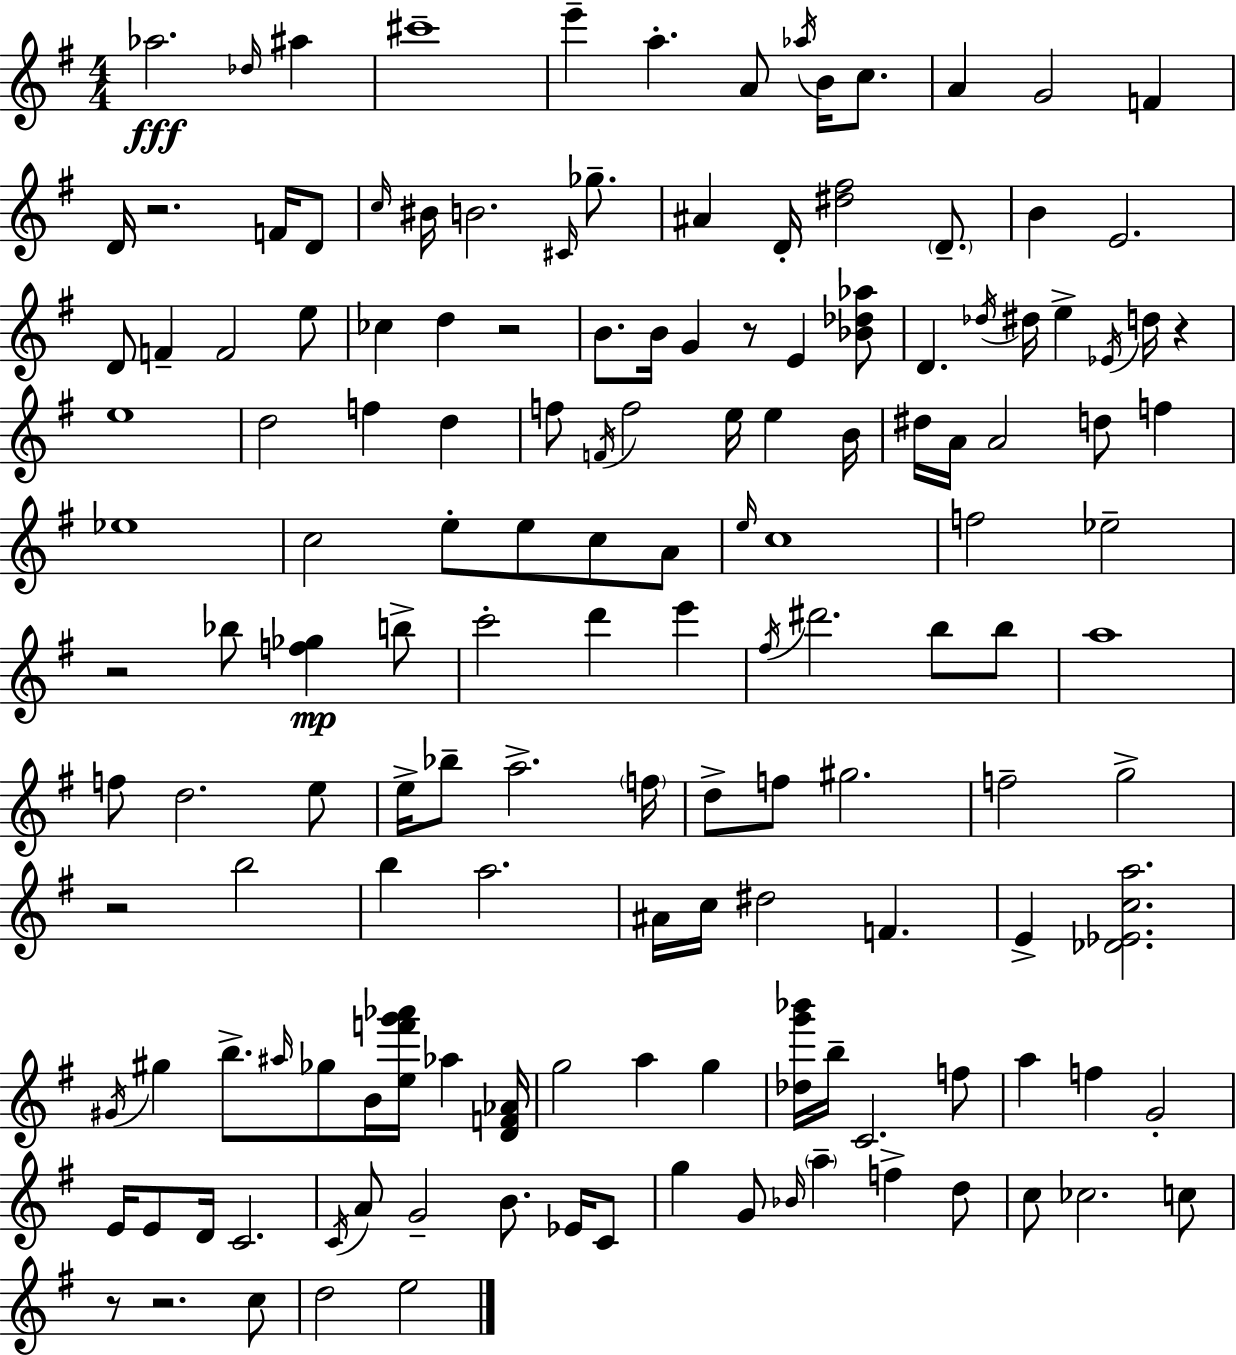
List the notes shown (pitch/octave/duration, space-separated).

Ab5/h. {Db5/s} A#5/q C#6/w E6/q A5/q. A4/e {Ab5/s} B4/s C5/e. A4/q G4/h F4/q D4/s R/h. F4/s D4/e {C5/s} B#4/s B4/h. {C#4/s} Gb5/e. A#4/q D4/s [D#5,F#5]/h D4/e. B4/q E4/h. D4/e F4/q F4/h E5/e Cb5/q D5/q R/h B4/e. B4/s G4/q R/e E4/q [Bb4,Db5,Ab5]/e D4/q. {Db5/s} D#5/s E5/q {Eb4/s} D5/s R/q E5/w D5/h F5/q D5/q F5/e {F4/s} F5/h E5/s E5/q B4/s D#5/s A4/s A4/h D5/e F5/q Eb5/w C5/h E5/e E5/e C5/e A4/e {E5/s} C5/w F5/h Eb5/h R/h Bb5/e [F5,Gb5]/q B5/e C6/h D6/q E6/q {F#5/s} D#6/h. B5/e B5/e A5/w F5/e D5/h. E5/e E5/s Bb5/e A5/h. F5/s D5/e F5/e G#5/h. F5/h G5/h R/h B5/h B5/q A5/h. A#4/s C5/s D#5/h F4/q. E4/q [Db4,Eb4,C5,A5]/h. {G#4/s} G#5/q B5/e. {A#5/s} Gb5/e B4/s [E5,F6,G6,Ab6]/s Ab5/q [D4,F4,Ab4]/s G5/h A5/q G5/q [Db5,G6,Bb6]/s B5/s C4/h. F5/e A5/q F5/q G4/h E4/s E4/e D4/s C4/h. {C4/s} A4/e G4/h B4/e. Eb4/s C4/e G5/q G4/e {Bb4/s} A5/q F5/q D5/e C5/e Cb5/h. C5/e R/e R/h. C5/e D5/h E5/h